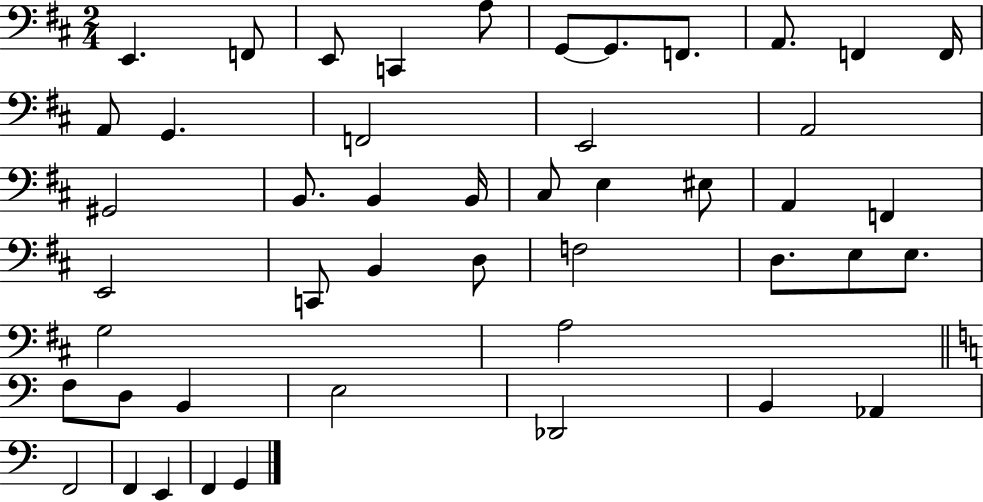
X:1
T:
M:2/4
L:1/8
K:D clef=bass
E,,3 =F,, | E,, =C,,2 A, | G,,- G,,3/2 =F,,3/2 | A,,3/2 =F,,2 =F,,/2 |
A,, G,,3 | =F,,4 | E,,4 | A,,4 |
^G,,4 | B,,3/2 B,,2 B,,/2 | C, E,2 ^E, | A,,2 =F,,2 |
E,,4 | =C,, B,,2 D, | =F,4 | D,3/2 E, E,3/2 |
G,4 | A,4 ||
K:C clef=bass
F, D, B,,2 | E,4 | _D,,4 | B,,2 _A,,2 |
F,,4 | F,,2 E,,2 | F,,2 G,,2 |]